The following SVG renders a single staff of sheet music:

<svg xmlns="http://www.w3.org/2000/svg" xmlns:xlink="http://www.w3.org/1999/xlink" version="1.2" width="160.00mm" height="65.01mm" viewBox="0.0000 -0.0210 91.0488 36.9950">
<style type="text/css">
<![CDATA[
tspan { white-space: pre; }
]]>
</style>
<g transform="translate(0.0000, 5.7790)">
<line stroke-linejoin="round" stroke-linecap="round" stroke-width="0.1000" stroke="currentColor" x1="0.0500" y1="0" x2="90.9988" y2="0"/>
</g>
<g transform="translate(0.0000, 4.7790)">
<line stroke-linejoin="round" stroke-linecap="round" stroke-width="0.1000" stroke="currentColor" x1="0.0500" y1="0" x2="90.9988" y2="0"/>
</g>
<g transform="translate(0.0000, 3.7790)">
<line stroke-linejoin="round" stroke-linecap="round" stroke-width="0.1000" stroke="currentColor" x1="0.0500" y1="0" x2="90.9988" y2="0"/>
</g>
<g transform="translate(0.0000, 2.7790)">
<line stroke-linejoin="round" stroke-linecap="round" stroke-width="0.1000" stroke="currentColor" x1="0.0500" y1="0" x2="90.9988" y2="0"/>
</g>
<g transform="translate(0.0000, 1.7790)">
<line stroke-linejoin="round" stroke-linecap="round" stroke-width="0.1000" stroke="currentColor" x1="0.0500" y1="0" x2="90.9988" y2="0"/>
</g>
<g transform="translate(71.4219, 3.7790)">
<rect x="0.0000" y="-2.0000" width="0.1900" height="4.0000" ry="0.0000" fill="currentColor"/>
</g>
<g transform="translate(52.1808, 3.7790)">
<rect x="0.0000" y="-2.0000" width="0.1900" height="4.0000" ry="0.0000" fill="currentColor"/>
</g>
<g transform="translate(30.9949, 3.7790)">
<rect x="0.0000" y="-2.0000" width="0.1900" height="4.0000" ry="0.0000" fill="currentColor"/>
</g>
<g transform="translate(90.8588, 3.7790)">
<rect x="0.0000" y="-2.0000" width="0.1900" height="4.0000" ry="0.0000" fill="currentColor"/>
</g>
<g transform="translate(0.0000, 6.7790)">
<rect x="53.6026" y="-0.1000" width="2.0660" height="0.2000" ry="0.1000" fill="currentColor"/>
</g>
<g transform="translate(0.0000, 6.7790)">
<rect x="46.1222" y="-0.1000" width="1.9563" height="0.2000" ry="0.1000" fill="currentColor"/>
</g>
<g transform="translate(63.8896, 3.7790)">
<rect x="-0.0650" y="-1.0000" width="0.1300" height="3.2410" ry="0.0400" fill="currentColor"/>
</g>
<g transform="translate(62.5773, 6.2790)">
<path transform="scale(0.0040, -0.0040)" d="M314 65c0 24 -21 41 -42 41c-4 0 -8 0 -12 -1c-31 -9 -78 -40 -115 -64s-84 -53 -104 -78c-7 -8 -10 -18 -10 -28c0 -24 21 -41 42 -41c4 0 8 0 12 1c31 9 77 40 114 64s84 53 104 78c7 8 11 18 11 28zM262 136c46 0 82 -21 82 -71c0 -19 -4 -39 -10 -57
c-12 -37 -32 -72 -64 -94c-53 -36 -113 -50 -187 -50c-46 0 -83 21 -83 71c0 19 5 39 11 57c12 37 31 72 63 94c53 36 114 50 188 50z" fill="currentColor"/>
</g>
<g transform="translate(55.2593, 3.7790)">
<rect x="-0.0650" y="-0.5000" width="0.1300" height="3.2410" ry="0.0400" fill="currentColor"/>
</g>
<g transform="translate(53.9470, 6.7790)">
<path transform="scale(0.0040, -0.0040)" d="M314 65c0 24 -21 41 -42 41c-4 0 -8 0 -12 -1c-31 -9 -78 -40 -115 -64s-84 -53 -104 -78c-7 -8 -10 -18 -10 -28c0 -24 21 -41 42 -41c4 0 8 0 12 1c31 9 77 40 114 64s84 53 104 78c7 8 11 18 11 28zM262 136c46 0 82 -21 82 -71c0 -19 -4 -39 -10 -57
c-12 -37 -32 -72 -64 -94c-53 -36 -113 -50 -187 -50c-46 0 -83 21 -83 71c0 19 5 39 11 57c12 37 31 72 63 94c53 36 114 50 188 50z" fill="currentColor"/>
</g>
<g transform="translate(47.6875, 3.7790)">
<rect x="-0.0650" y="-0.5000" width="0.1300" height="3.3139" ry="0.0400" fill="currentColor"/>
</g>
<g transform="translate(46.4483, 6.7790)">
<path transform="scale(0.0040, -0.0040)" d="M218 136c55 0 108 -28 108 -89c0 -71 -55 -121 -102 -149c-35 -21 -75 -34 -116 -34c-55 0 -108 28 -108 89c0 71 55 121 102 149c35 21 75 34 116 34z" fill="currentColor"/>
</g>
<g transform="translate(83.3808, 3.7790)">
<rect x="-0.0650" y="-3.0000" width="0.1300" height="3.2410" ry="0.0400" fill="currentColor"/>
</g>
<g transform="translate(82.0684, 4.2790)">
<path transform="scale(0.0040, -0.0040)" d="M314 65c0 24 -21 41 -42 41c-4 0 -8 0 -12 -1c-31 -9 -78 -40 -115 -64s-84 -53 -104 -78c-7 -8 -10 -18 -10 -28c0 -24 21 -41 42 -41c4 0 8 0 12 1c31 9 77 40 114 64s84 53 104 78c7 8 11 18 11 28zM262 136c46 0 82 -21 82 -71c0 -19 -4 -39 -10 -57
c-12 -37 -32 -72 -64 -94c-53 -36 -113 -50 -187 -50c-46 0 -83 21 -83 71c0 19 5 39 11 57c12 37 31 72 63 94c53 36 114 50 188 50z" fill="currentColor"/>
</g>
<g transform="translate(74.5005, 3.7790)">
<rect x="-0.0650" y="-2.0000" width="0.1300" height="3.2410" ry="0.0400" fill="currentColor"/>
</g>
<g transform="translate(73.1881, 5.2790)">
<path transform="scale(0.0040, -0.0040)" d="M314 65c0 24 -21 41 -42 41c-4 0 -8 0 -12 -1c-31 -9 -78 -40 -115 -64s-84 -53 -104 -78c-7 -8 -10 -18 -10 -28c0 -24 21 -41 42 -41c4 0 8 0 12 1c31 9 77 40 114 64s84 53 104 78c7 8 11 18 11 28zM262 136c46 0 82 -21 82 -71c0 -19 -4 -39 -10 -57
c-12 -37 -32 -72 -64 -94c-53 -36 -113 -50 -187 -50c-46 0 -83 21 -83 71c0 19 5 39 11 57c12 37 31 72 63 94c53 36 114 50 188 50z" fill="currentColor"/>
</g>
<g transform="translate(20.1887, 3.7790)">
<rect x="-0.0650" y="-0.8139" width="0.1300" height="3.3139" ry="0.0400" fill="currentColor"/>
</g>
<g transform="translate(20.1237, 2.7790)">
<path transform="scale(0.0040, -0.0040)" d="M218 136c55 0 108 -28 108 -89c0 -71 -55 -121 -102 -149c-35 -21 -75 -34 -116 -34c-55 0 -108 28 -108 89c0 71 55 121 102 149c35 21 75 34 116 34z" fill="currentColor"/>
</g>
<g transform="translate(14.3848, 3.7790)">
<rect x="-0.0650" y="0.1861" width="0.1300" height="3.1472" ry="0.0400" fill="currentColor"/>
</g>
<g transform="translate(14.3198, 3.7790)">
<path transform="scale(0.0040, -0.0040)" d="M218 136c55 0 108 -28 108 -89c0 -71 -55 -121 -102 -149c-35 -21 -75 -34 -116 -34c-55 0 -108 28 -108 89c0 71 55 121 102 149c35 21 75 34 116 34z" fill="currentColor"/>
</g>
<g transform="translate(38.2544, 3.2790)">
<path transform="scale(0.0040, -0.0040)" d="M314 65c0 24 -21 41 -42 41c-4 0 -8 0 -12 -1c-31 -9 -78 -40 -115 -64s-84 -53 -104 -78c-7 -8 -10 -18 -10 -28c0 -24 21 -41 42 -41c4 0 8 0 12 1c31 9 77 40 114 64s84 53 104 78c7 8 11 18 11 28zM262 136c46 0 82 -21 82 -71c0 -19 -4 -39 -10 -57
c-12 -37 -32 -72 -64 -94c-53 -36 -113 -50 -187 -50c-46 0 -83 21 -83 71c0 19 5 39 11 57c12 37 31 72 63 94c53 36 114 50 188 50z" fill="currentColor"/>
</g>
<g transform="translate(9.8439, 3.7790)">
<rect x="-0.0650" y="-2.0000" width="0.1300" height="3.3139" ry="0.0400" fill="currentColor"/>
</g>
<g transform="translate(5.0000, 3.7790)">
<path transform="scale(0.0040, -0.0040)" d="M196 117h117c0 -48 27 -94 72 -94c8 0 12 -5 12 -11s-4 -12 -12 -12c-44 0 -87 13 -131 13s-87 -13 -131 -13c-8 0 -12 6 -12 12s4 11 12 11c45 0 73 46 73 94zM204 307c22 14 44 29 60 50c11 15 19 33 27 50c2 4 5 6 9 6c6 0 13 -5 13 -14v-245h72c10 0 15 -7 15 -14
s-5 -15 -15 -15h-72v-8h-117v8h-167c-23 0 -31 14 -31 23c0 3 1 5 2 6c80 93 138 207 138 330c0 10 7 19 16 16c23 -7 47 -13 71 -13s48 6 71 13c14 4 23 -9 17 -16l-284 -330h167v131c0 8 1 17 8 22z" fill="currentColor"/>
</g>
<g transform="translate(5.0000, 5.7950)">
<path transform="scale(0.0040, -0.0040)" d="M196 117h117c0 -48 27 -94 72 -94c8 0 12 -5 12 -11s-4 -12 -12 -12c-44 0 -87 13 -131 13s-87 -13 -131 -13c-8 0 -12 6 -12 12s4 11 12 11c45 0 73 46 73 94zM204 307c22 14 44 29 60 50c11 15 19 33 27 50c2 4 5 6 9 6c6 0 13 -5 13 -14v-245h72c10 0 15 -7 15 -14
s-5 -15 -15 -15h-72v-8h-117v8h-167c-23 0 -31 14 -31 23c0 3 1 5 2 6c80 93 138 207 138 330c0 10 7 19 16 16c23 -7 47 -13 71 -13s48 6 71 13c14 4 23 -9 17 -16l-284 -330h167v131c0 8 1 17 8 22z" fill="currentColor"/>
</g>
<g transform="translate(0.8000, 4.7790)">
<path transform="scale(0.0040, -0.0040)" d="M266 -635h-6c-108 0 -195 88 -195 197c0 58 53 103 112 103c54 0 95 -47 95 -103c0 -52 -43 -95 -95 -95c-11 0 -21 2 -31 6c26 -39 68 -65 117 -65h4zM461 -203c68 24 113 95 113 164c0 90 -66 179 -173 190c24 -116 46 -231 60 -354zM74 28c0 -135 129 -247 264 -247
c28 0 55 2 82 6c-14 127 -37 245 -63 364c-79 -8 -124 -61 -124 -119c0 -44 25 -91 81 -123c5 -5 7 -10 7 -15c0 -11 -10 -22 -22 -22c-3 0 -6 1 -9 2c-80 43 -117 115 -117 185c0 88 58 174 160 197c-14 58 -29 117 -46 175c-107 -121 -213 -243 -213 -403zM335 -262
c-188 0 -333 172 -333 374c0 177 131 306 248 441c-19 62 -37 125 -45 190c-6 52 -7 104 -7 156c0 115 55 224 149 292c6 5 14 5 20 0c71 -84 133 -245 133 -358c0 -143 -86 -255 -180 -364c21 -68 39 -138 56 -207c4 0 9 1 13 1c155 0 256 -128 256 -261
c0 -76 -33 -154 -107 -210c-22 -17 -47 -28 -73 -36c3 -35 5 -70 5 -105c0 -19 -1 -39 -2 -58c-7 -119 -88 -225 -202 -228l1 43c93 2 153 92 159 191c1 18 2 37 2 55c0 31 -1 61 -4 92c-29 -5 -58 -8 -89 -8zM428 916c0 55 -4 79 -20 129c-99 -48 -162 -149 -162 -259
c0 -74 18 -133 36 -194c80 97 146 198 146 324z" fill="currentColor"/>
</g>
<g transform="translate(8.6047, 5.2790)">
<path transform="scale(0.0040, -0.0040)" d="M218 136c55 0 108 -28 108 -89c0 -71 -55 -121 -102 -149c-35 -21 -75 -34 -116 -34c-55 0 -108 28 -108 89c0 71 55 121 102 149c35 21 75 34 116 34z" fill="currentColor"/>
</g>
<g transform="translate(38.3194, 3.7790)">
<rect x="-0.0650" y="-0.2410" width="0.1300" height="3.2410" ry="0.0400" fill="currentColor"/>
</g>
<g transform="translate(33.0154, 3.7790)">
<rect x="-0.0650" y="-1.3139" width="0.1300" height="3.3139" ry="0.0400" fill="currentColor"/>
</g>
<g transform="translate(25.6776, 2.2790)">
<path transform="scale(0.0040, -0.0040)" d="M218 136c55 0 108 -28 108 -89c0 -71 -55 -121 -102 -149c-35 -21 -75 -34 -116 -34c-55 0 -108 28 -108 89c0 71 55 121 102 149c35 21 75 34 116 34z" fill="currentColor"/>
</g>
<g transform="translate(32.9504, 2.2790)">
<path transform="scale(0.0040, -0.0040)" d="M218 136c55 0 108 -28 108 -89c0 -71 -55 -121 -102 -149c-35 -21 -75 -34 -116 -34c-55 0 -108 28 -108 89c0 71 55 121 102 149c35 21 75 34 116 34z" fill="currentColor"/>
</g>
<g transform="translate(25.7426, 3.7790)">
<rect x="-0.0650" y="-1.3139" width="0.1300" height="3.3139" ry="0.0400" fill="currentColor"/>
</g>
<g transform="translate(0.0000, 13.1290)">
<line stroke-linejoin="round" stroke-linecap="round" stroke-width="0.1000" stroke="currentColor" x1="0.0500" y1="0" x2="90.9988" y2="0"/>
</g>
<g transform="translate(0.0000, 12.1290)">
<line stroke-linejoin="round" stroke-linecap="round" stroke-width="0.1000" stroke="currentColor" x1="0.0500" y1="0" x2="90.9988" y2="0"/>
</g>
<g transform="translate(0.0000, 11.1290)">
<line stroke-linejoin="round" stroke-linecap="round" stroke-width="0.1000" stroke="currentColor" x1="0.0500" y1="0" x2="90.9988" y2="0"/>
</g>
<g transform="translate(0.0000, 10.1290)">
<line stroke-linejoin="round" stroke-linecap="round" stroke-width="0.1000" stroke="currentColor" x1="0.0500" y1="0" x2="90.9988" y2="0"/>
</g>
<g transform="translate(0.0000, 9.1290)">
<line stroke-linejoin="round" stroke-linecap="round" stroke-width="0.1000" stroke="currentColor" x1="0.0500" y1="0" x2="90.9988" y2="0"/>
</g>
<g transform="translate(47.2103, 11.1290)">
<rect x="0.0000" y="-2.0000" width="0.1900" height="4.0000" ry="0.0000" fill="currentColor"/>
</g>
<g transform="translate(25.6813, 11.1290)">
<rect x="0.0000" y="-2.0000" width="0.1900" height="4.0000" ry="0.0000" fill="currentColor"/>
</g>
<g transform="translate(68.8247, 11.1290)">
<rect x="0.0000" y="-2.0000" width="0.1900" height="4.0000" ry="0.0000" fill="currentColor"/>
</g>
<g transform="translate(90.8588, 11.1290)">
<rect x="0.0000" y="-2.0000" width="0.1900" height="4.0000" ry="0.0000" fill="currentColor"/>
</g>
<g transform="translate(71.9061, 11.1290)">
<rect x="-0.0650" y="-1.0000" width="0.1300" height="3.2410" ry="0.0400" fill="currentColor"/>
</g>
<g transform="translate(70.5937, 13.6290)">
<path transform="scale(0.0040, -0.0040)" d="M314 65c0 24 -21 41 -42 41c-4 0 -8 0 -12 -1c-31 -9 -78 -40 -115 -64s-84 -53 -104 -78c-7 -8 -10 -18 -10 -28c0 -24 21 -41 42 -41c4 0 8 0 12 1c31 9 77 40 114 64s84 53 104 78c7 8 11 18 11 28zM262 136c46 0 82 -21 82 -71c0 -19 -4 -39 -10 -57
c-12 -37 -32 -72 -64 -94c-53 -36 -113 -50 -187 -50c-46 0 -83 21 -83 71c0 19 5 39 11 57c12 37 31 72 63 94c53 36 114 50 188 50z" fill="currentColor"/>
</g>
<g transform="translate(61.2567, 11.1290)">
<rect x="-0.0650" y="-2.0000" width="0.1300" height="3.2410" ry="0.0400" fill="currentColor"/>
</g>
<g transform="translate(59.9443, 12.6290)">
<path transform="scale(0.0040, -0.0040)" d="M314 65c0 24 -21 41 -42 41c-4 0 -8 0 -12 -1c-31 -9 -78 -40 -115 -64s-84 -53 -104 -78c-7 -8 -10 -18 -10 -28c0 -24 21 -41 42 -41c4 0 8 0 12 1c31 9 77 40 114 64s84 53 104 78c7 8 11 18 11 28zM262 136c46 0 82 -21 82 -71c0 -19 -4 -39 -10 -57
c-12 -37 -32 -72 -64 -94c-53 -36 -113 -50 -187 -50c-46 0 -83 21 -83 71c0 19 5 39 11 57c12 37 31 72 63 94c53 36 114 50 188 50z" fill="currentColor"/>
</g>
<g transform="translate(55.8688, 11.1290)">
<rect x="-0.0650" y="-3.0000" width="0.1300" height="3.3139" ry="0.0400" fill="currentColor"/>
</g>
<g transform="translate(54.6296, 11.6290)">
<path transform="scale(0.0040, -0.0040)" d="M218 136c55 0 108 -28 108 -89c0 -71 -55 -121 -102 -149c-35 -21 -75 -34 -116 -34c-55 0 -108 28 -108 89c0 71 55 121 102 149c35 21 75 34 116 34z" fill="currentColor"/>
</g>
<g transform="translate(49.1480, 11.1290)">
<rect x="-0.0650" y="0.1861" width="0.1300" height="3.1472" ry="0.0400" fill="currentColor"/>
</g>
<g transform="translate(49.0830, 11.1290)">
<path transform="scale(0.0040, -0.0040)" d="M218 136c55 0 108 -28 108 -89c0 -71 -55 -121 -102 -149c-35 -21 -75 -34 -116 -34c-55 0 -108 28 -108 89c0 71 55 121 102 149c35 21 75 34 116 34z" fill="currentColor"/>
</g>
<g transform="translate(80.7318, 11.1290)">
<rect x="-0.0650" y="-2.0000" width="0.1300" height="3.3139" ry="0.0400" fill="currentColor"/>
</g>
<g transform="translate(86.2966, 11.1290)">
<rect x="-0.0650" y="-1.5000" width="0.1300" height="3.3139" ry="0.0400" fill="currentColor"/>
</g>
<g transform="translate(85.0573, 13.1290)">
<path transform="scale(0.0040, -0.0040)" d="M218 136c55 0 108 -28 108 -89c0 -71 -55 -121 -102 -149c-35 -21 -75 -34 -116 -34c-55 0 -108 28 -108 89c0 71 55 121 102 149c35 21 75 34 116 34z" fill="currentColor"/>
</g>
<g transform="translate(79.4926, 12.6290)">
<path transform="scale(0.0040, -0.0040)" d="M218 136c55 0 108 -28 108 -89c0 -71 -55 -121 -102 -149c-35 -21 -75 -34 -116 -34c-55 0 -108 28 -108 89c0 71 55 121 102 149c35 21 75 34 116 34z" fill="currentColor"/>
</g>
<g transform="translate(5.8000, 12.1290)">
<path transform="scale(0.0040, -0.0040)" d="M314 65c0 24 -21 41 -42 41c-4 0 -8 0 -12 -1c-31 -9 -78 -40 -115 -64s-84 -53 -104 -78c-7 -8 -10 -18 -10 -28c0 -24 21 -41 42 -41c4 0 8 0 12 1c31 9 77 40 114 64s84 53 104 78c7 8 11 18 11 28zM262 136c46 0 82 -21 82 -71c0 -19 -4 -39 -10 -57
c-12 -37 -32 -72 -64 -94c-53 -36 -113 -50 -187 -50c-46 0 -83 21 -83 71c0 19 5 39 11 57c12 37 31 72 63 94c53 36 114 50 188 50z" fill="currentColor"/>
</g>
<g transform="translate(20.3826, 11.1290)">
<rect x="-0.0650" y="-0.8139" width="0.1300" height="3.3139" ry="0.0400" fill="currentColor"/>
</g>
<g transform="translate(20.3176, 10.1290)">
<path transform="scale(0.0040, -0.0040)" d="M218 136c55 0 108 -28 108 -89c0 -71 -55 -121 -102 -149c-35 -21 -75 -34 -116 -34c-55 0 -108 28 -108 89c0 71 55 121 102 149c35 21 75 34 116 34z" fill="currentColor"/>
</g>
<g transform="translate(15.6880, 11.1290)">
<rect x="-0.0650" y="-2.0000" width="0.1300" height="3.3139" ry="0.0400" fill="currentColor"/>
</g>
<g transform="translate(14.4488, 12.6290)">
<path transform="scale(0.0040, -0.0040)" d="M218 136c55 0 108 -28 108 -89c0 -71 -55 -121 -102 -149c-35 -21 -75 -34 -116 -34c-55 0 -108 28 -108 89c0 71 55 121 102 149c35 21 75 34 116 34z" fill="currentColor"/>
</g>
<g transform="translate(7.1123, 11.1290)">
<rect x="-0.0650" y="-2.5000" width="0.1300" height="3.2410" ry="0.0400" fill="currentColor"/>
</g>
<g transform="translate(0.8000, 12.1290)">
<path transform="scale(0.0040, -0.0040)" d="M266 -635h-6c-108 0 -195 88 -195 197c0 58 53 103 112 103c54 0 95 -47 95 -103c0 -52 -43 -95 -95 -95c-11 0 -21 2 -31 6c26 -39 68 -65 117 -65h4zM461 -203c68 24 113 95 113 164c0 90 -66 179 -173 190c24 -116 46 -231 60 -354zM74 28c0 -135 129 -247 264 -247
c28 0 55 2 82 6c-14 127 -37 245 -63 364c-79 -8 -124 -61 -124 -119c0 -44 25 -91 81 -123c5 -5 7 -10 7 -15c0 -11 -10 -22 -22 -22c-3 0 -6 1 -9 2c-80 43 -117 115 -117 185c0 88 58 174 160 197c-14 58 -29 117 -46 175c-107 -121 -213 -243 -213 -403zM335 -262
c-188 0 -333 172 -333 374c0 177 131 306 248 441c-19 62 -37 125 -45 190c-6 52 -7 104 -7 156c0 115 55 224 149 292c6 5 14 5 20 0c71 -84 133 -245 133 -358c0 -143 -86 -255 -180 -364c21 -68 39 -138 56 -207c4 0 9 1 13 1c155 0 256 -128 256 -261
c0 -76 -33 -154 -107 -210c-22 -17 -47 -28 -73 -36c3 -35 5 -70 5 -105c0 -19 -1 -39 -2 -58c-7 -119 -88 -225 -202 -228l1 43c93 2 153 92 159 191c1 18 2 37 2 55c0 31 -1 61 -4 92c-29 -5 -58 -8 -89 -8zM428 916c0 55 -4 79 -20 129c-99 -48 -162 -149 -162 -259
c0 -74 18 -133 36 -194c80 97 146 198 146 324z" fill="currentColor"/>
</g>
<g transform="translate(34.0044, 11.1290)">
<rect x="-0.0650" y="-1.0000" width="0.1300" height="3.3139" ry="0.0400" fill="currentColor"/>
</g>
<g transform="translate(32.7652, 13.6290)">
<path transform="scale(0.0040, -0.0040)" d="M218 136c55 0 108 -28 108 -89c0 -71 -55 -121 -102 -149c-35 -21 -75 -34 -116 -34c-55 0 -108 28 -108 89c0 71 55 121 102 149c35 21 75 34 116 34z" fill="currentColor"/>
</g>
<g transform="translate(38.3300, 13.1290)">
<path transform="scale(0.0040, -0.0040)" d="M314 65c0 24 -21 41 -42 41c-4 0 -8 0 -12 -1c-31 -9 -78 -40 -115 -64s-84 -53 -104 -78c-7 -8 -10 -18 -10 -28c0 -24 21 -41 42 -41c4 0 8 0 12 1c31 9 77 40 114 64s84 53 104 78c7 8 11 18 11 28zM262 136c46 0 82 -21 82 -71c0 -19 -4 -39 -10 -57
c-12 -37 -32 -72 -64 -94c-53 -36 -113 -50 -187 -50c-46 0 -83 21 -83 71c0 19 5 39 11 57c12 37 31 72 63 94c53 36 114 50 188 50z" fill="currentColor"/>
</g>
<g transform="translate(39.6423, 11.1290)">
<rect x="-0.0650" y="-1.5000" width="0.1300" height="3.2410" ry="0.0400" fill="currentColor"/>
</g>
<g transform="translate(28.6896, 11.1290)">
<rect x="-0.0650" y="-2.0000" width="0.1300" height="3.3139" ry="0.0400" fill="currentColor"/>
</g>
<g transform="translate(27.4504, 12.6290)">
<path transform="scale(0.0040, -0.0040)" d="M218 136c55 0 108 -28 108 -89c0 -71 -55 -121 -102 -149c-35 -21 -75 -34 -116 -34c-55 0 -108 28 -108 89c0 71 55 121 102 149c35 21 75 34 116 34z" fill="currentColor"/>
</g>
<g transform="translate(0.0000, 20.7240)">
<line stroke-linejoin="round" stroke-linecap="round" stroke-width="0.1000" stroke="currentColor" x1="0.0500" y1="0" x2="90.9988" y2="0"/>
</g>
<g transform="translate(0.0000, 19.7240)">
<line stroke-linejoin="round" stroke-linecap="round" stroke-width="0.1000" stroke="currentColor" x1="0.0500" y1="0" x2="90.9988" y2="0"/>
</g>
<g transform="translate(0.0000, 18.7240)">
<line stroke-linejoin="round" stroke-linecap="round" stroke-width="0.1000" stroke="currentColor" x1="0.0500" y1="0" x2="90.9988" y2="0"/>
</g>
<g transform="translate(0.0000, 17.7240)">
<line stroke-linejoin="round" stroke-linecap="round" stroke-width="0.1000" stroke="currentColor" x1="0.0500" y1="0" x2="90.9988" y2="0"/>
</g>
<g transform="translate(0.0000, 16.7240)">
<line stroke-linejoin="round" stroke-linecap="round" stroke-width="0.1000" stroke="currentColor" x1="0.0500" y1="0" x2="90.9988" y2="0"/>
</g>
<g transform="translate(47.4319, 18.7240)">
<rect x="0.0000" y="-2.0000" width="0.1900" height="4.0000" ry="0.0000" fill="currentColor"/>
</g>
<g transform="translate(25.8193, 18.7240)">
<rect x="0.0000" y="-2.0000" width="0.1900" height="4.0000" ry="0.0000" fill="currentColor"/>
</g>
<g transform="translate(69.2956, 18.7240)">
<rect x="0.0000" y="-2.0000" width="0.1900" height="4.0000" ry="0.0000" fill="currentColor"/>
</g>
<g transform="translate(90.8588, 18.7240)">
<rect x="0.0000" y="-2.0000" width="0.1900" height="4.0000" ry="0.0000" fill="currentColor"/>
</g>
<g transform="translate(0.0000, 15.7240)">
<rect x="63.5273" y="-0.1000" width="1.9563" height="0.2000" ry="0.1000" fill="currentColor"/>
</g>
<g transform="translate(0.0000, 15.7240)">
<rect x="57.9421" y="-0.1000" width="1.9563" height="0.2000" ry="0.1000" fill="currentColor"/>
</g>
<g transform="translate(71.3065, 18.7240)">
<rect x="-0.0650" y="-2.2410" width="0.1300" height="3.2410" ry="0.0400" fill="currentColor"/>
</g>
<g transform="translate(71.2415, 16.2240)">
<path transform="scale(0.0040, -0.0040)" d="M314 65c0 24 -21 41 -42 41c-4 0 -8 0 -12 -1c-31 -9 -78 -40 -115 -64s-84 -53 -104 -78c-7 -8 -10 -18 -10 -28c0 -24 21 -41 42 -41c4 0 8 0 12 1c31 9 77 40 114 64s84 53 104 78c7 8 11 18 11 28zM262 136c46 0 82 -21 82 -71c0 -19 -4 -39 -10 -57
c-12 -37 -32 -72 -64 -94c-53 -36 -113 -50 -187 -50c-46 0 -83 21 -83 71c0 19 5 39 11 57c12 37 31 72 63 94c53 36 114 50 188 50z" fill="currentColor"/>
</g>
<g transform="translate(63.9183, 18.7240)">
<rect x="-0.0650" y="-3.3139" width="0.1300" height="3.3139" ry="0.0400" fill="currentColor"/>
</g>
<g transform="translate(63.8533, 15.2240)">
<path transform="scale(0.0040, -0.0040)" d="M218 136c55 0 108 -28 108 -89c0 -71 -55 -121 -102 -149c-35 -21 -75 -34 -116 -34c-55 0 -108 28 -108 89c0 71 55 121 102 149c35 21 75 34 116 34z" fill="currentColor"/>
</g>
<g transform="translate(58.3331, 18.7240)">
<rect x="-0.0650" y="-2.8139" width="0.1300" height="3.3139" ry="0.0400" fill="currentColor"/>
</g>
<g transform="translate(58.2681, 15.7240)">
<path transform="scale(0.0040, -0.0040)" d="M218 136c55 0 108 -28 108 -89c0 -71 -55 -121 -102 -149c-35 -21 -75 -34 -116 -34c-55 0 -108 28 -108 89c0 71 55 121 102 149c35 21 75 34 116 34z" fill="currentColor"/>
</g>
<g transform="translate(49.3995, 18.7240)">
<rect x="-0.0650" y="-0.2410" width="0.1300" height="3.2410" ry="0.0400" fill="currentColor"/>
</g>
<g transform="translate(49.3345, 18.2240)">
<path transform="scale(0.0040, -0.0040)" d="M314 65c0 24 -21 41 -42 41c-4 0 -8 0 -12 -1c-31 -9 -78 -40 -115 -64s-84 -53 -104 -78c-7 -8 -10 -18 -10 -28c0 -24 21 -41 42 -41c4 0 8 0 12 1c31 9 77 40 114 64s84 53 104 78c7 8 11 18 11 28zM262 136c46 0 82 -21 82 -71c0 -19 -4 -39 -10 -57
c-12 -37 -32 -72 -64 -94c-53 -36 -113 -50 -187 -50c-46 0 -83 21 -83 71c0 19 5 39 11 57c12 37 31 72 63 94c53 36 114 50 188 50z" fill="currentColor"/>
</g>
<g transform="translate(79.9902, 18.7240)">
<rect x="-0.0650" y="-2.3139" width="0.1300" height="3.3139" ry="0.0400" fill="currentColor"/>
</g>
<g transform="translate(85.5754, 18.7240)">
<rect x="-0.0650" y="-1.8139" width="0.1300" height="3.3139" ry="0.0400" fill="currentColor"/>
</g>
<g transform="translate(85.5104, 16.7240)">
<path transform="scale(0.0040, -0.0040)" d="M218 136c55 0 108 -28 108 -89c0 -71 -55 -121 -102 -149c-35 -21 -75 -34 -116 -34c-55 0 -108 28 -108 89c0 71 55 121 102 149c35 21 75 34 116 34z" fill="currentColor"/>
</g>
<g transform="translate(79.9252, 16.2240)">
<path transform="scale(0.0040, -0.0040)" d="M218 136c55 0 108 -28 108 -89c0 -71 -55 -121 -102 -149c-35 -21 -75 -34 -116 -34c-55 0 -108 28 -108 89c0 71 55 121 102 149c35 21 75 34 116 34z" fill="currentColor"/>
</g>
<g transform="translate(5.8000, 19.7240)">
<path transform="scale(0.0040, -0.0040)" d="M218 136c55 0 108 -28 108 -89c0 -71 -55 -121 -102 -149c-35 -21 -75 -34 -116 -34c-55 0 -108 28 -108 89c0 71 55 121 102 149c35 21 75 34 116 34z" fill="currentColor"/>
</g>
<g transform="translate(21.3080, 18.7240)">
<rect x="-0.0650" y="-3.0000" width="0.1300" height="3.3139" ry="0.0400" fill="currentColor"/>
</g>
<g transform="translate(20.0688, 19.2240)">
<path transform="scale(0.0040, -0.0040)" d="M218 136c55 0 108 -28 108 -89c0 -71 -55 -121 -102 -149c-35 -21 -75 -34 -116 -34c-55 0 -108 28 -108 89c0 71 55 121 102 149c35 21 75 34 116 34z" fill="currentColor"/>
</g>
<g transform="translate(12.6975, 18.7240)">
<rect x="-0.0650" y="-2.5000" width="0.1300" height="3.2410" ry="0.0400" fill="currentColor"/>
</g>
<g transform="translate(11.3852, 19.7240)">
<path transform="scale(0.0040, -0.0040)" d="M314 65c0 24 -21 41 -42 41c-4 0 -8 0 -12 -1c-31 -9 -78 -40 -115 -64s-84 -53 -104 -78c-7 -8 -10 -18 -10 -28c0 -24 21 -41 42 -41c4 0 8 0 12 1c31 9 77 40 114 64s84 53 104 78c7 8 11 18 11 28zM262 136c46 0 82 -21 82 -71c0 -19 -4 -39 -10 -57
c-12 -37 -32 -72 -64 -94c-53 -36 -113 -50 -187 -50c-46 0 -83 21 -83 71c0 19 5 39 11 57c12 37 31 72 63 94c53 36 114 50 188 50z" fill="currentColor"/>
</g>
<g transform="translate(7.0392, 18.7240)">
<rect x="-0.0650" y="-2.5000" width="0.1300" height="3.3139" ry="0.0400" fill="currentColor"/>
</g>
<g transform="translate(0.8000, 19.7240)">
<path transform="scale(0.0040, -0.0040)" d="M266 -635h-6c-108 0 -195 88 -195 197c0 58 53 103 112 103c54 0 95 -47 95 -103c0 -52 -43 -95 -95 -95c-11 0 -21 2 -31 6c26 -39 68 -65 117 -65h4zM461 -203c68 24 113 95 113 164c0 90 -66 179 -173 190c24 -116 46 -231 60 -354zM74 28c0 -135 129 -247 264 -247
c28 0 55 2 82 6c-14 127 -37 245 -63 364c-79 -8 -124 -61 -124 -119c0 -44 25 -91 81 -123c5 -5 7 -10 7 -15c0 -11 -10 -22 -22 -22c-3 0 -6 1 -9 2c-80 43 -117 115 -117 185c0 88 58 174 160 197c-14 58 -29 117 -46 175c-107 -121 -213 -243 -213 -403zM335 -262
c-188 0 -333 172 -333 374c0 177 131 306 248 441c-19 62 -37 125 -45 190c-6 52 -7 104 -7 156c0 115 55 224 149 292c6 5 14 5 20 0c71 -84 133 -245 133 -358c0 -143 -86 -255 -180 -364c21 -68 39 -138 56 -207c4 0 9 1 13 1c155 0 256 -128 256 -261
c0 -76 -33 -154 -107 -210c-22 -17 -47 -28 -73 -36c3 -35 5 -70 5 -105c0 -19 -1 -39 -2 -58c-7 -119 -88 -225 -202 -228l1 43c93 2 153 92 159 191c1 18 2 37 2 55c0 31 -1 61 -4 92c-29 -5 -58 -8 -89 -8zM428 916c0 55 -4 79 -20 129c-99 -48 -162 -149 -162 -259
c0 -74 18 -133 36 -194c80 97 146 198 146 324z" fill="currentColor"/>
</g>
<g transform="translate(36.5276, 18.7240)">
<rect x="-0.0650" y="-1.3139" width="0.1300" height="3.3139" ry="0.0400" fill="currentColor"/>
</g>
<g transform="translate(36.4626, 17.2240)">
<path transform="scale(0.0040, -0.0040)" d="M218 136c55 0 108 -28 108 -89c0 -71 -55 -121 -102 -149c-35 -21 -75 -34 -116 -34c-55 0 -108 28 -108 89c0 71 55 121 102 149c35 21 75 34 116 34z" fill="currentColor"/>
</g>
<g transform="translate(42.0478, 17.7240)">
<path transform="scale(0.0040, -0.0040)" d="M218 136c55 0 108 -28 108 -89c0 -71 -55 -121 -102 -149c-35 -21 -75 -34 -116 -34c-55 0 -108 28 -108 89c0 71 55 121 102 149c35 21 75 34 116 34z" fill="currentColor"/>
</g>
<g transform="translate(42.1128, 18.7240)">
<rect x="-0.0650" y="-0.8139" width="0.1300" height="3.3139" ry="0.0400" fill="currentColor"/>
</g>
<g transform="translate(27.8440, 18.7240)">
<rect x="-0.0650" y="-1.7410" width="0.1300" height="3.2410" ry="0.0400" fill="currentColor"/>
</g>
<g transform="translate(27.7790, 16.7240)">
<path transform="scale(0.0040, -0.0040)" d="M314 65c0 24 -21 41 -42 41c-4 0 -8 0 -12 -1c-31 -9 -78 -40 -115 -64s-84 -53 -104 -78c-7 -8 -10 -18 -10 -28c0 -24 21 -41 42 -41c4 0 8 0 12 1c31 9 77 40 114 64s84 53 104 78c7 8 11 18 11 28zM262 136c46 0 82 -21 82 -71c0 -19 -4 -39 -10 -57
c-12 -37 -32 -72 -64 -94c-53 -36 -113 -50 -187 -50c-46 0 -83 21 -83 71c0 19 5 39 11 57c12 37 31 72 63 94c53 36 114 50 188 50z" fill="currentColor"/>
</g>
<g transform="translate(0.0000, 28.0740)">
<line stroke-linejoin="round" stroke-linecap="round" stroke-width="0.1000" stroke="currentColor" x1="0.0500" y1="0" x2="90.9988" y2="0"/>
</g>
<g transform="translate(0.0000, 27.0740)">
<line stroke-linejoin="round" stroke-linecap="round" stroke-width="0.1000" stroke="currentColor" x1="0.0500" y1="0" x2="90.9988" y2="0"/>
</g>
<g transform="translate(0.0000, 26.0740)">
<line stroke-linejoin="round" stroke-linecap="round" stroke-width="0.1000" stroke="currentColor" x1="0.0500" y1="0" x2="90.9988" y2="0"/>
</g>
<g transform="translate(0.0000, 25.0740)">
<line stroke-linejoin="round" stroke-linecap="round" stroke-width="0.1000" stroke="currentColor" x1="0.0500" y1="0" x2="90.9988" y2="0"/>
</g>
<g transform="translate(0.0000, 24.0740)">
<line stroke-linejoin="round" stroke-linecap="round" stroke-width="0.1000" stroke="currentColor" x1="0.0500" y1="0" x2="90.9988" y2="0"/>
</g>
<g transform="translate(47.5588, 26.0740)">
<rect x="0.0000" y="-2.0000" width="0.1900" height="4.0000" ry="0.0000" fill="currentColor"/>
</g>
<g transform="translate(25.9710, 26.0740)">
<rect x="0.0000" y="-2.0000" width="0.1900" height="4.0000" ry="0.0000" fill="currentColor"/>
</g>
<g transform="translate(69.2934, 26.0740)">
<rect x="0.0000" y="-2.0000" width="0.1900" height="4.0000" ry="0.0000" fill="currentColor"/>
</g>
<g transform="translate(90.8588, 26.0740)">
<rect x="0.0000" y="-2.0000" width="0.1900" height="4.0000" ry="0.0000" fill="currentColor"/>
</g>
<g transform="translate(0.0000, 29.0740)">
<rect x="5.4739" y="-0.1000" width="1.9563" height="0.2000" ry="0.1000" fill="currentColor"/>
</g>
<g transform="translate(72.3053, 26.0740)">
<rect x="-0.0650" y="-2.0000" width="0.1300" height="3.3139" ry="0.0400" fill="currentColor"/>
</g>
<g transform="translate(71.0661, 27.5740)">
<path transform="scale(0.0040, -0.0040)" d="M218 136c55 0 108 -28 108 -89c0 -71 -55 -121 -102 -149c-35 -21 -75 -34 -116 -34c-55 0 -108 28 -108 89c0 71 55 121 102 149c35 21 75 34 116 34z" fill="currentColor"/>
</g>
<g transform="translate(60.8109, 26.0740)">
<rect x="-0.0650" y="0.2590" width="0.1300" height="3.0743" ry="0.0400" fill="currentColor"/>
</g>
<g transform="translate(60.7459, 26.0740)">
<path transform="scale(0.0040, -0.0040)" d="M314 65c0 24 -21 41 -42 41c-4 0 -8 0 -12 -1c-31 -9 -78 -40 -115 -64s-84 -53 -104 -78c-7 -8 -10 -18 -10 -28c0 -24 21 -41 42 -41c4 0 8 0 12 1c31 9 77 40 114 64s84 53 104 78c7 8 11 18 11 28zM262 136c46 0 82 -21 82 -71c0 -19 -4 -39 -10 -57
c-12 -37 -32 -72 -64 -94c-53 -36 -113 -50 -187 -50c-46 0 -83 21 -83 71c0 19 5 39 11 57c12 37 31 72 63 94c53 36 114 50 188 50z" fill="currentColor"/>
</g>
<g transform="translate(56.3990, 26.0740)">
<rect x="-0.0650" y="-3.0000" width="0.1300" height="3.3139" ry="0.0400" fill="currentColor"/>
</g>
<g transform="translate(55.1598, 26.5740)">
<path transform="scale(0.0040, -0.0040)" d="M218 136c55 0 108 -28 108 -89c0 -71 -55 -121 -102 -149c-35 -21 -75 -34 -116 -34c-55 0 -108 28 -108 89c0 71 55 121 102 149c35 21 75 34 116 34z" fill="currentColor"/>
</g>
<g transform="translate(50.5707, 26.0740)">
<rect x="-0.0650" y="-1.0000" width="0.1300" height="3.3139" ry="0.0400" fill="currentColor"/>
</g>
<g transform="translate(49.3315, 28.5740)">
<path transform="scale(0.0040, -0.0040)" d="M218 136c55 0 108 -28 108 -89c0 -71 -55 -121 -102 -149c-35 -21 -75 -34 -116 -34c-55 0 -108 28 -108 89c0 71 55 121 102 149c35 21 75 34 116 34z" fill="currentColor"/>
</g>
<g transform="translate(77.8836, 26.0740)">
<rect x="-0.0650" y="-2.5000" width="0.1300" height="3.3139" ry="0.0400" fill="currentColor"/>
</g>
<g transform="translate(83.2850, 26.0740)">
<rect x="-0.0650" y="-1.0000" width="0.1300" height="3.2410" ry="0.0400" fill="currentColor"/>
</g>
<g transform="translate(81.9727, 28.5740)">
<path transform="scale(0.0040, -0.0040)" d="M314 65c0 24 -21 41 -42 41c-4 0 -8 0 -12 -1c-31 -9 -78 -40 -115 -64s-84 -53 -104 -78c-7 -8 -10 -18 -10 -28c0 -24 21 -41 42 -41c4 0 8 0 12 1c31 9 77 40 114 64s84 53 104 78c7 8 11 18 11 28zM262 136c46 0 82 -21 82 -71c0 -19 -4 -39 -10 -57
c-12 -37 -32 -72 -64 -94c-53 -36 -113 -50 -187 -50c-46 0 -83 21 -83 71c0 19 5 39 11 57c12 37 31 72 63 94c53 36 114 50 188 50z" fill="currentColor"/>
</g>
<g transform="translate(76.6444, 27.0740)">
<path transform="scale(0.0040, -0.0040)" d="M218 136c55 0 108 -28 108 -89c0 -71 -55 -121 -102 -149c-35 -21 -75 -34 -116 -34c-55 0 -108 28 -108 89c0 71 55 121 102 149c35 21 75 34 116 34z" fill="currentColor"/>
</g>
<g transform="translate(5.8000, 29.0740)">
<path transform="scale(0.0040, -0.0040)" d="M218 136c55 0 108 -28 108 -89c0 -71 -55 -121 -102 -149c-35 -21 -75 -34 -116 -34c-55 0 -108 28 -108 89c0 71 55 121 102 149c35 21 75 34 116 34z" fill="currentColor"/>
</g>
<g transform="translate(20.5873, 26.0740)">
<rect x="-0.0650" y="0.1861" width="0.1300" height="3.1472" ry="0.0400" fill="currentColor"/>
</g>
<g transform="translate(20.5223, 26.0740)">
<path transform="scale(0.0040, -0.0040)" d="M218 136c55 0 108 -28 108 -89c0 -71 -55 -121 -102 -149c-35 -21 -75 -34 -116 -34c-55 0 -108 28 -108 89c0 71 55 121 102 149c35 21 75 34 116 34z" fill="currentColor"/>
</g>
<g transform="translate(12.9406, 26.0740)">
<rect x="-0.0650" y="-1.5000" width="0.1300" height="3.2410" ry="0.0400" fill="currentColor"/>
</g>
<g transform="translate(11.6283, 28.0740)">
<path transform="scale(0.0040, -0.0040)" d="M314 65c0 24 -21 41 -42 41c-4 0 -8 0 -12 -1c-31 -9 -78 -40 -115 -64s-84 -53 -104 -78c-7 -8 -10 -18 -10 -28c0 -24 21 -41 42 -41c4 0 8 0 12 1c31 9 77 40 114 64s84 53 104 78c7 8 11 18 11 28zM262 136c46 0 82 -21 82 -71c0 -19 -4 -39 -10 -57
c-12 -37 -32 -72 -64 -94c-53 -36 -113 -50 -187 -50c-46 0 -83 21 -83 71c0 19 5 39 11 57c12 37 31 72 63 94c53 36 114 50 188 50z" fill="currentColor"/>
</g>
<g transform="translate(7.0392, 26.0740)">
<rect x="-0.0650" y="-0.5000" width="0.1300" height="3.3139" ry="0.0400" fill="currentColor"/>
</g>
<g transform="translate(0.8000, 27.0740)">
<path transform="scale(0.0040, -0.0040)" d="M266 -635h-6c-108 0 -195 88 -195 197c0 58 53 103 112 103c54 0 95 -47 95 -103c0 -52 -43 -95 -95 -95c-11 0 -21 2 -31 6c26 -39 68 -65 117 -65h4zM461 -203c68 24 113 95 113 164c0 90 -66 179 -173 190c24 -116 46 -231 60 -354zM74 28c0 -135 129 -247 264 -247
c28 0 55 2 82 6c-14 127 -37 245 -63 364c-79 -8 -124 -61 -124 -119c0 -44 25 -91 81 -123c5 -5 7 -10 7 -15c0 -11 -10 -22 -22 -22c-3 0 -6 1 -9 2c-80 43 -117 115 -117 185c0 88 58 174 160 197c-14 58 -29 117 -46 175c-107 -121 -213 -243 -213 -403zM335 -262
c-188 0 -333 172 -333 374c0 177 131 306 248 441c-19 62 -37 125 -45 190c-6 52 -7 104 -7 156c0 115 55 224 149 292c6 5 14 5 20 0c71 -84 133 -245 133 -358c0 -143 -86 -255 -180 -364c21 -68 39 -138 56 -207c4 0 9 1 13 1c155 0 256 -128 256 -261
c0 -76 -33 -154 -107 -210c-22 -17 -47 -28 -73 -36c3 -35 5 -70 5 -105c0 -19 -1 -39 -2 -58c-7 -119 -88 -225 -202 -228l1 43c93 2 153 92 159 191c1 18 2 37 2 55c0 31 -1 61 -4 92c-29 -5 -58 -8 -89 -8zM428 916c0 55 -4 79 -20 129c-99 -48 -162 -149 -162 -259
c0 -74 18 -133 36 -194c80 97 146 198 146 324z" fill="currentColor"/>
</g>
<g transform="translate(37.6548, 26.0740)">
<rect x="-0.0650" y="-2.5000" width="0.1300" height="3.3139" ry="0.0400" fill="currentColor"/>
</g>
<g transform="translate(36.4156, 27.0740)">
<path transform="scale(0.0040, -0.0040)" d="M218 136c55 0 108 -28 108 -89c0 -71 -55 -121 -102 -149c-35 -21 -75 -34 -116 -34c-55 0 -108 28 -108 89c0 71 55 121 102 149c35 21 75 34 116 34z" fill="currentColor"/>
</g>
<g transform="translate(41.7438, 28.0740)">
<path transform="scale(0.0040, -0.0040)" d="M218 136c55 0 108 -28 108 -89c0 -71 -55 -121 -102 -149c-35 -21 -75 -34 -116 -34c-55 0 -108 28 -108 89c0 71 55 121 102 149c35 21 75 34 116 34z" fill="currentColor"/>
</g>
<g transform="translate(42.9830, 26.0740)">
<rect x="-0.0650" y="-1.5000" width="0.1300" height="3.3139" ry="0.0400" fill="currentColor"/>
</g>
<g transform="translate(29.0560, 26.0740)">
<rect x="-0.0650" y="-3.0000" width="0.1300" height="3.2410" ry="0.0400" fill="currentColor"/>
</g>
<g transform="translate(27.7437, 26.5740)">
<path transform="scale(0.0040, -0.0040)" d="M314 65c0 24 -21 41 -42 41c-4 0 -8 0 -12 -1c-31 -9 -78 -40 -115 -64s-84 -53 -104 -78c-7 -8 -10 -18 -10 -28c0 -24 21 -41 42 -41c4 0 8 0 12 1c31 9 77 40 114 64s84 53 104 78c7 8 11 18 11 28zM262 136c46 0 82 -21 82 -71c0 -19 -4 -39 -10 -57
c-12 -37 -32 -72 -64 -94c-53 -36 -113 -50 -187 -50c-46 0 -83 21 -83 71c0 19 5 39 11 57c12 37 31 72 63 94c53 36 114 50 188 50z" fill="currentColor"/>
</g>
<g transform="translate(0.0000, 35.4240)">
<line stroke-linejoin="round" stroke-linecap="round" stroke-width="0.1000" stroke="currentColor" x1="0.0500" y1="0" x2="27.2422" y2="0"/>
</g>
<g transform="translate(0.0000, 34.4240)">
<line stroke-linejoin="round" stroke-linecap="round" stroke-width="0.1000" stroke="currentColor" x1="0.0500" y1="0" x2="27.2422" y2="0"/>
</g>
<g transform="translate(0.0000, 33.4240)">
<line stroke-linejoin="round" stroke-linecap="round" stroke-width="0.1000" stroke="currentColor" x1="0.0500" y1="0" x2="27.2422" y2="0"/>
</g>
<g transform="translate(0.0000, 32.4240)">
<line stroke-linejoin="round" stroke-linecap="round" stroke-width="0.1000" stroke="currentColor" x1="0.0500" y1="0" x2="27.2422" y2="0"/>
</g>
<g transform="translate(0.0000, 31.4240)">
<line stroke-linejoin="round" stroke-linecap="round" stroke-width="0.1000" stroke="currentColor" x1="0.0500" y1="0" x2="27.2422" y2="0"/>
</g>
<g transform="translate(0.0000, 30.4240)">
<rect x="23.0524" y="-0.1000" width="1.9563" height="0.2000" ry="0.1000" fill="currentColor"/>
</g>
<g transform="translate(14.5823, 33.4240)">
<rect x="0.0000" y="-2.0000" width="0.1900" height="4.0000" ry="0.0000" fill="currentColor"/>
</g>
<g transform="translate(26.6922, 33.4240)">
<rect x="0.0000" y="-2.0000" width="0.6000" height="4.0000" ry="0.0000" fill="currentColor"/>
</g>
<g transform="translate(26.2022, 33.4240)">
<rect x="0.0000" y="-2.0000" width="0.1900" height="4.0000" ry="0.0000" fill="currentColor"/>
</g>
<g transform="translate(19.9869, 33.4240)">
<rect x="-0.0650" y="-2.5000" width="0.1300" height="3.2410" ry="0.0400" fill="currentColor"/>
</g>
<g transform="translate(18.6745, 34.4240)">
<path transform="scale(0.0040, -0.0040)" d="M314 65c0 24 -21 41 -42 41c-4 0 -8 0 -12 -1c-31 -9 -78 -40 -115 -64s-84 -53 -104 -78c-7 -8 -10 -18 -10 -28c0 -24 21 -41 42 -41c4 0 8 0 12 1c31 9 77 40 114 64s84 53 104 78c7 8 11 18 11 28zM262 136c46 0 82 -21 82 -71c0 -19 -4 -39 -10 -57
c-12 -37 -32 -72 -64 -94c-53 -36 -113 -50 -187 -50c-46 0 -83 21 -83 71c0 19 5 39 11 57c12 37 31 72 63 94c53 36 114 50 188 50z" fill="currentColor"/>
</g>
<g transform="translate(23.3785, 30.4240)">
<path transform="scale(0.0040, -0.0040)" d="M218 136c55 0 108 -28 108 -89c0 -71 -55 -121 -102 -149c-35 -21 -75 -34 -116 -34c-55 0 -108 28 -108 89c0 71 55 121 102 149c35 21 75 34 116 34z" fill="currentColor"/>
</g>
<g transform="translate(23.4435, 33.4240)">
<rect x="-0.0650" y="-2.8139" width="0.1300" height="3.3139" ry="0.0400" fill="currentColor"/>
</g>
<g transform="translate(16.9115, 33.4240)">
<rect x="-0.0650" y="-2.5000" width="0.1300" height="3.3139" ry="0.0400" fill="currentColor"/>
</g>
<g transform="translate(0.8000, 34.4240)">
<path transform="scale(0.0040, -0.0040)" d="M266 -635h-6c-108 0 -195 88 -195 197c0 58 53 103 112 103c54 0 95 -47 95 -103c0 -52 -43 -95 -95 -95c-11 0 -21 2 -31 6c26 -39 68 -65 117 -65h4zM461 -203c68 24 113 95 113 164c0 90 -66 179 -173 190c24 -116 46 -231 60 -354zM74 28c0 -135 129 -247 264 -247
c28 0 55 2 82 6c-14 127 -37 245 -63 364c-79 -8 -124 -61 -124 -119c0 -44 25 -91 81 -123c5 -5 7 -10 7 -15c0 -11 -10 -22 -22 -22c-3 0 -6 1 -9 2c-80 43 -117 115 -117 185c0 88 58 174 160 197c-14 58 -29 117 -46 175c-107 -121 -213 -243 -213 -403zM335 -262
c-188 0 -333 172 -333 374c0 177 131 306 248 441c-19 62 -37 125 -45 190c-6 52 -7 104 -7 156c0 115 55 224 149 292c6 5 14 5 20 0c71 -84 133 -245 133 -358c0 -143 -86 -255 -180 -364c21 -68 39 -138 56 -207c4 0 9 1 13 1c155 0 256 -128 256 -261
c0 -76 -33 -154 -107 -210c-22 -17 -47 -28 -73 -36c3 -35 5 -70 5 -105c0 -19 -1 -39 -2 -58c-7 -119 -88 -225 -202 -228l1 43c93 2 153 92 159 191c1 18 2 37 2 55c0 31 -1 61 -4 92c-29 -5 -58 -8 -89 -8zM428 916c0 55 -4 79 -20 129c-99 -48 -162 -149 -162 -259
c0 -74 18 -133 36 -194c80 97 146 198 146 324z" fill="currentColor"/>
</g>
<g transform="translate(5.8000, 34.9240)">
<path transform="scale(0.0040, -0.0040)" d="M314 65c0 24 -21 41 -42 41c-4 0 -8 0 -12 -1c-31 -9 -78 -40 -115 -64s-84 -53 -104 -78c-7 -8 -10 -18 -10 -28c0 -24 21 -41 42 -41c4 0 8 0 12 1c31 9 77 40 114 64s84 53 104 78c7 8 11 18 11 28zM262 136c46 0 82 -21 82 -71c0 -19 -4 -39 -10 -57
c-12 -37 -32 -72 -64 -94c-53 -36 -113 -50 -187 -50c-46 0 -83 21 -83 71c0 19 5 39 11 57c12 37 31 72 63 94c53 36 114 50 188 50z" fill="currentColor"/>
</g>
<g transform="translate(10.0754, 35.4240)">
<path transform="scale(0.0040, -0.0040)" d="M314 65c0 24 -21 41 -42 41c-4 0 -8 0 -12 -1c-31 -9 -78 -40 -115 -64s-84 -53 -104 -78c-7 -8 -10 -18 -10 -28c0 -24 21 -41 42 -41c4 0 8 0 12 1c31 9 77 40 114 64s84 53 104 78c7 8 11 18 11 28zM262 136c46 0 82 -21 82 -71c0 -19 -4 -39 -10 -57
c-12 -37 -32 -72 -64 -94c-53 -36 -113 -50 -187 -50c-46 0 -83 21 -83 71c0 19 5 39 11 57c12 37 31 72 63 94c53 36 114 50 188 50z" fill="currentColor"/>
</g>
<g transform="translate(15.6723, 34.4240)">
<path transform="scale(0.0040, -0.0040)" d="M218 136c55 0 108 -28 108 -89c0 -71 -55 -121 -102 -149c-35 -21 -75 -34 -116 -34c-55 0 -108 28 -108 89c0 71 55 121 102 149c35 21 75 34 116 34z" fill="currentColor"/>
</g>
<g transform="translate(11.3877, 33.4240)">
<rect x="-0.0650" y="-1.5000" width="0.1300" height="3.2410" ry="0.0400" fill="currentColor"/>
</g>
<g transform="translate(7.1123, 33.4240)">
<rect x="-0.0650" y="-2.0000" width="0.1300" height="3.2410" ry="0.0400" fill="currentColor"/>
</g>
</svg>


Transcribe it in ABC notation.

X:1
T:
M:4/4
L:1/8
K:C
F2 B2 d2 e2 | e2 c4 C2 | C4 D4 | F4 A4 |
G4 F2 d2 | F2 D2 E4 | B2 A2 F4 | D4 F2 E2 |
G2 G4 A2 | f4 e2 d2 | c4 a2 b2 | g4 g2 f2 |
C2 E4 B2 | A4 G2 E2 | D2 A2 B4 | F2 G2 D4 |
F4 E4 | G2 G4 a2 |]